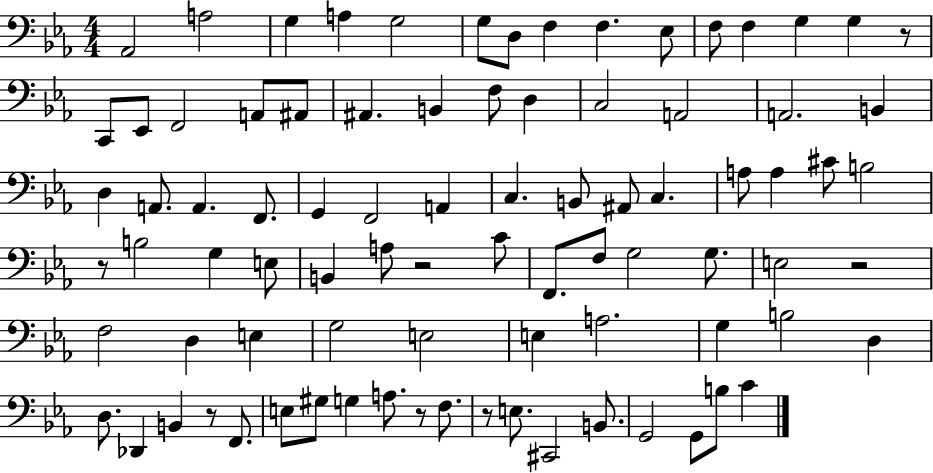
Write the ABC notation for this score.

X:1
T:
M:4/4
L:1/8
K:Eb clef=bass
A,,4 =A,4 | G,2 =A,2 G,4 | G, D, F,2 F,3 E, | F, F,2 G,2 G,2 z |
C,, E,, F,,4 =A,, ^A,, | ^A,,3 =B,,2 F, D,2 | C,4 =A,,4 | =A,,6 =B,,2 |
D,2 =A,,3/2 =A,,3 F,,3/2 | G,,2 F,,4 =A,,2 | C,3 =B,, ^A,, C,3 | =A, =A,2 ^C =B,4 |
z =B,4 G,2 =E, | =B,,2 =A, z4 C | F,,3/2 F, G,4 G,3/2 | =E,4 z4 |
F,4 D,2 =E,2 | G,4 =E,4 | =E,2 =A,6 | G,2 =B,4 D,2 |
D,3/2 _D,,2 =B,,2 z F,,3/2 | =E, ^G, =G,2 =A,3/2 z F,3/2 | z =E,3/2 ^C,,4 =B,,3/2 | G,,4 G,, =B, C2 |]